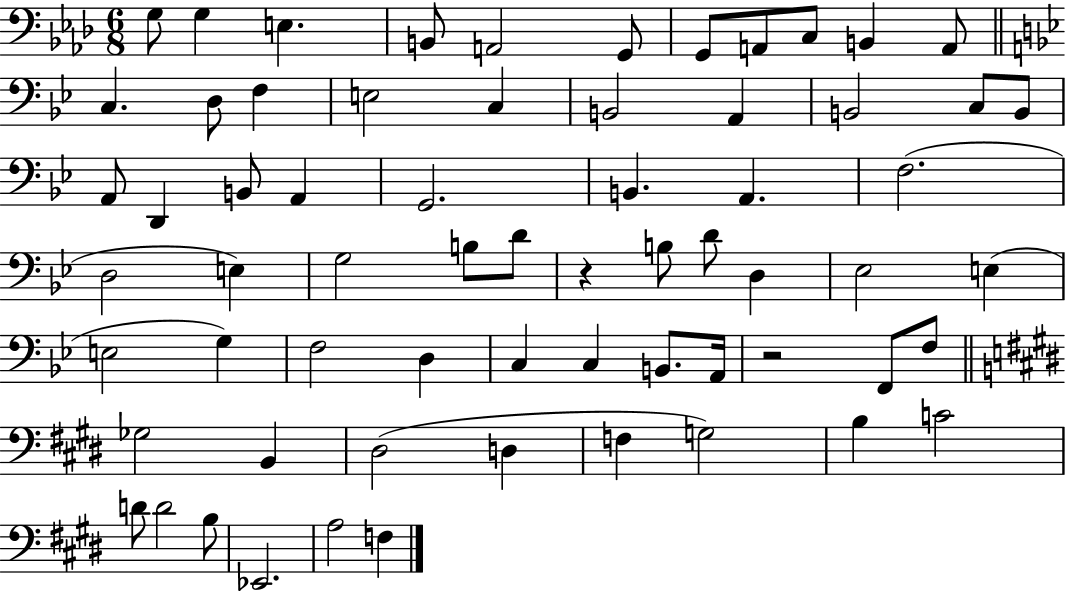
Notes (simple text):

G3/e G3/q E3/q. B2/e A2/h G2/e G2/e A2/e C3/e B2/q A2/e C3/q. D3/e F3/q E3/h C3/q B2/h A2/q B2/h C3/e B2/e A2/e D2/q B2/e A2/q G2/h. B2/q. A2/q. F3/h. D3/h E3/q G3/h B3/e D4/e R/q B3/e D4/e D3/q Eb3/h E3/q E3/h G3/q F3/h D3/q C3/q C3/q B2/e. A2/s R/h F2/e F3/e Gb3/h B2/q D#3/h D3/q F3/q G3/h B3/q C4/h D4/e D4/h B3/e Eb2/h. A3/h F3/q